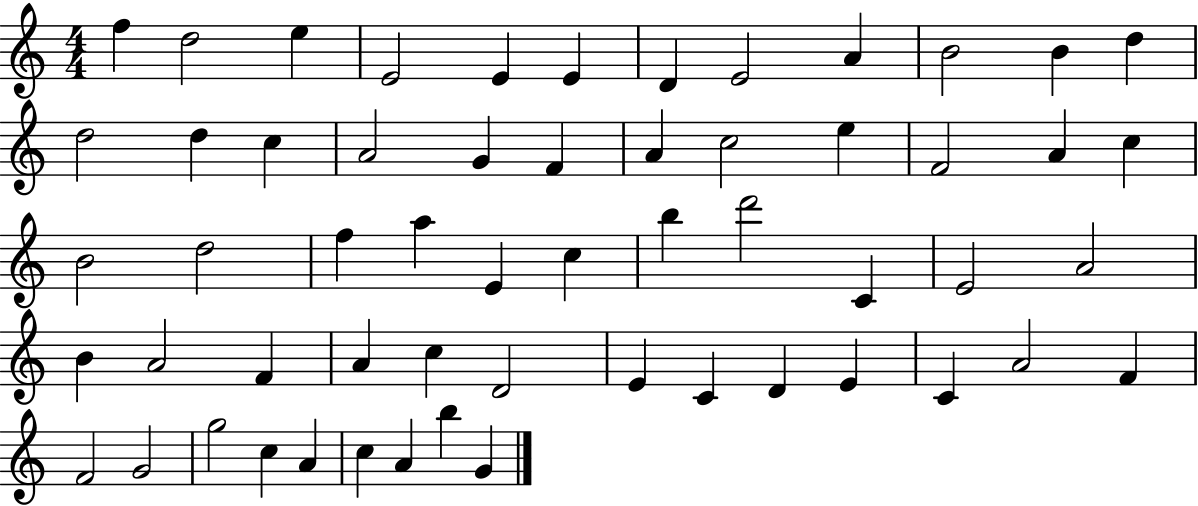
F5/q D5/h E5/q E4/h E4/q E4/q D4/q E4/h A4/q B4/h B4/q D5/q D5/h D5/q C5/q A4/h G4/q F4/q A4/q C5/h E5/q F4/h A4/q C5/q B4/h D5/h F5/q A5/q E4/q C5/q B5/q D6/h C4/q E4/h A4/h B4/q A4/h F4/q A4/q C5/q D4/h E4/q C4/q D4/q E4/q C4/q A4/h F4/q F4/h G4/h G5/h C5/q A4/q C5/q A4/q B5/q G4/q